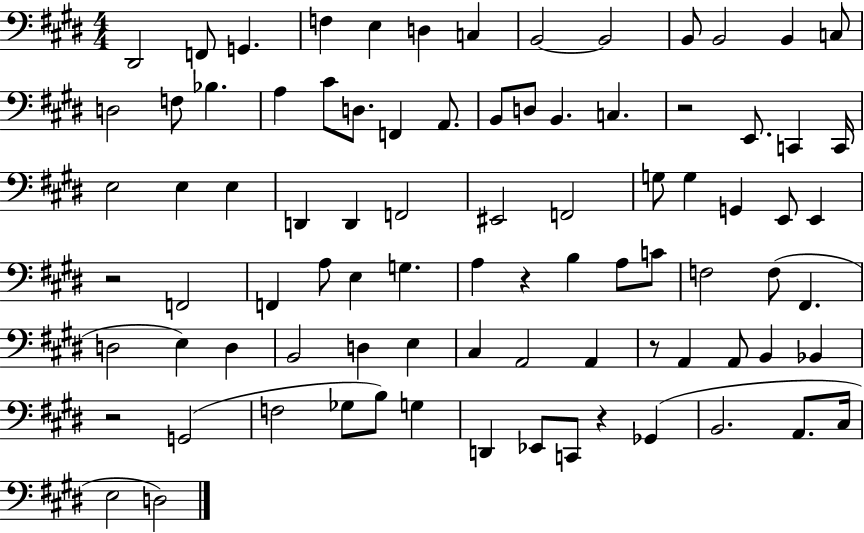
{
  \clef bass
  \numericTimeSignature
  \time 4/4
  \key e \major
  dis,2 f,8 g,4. | f4 e4 d4 c4 | b,2~ b,2 | b,8 b,2 b,4 c8 | \break d2 f8 bes4. | a4 cis'8 d8. f,4 a,8. | b,8 d8 b,4. c4. | r2 e,8. c,4 c,16 | \break e2 e4 e4 | d,4 d,4 f,2 | eis,2 f,2 | g8 g4 g,4 e,8 e,4 | \break r2 f,2 | f,4 a8 e4 g4. | a4 r4 b4 a8 c'8 | f2 f8( fis,4. | \break d2 e4) d4 | b,2 d4 e4 | cis4 a,2 a,4 | r8 a,4 a,8 b,4 bes,4 | \break r2 g,2( | f2 ges8 b8) g4 | d,4 ees,8 c,8 r4 ges,4( | b,2. a,8. cis16 | \break e2 d2) | \bar "|."
}